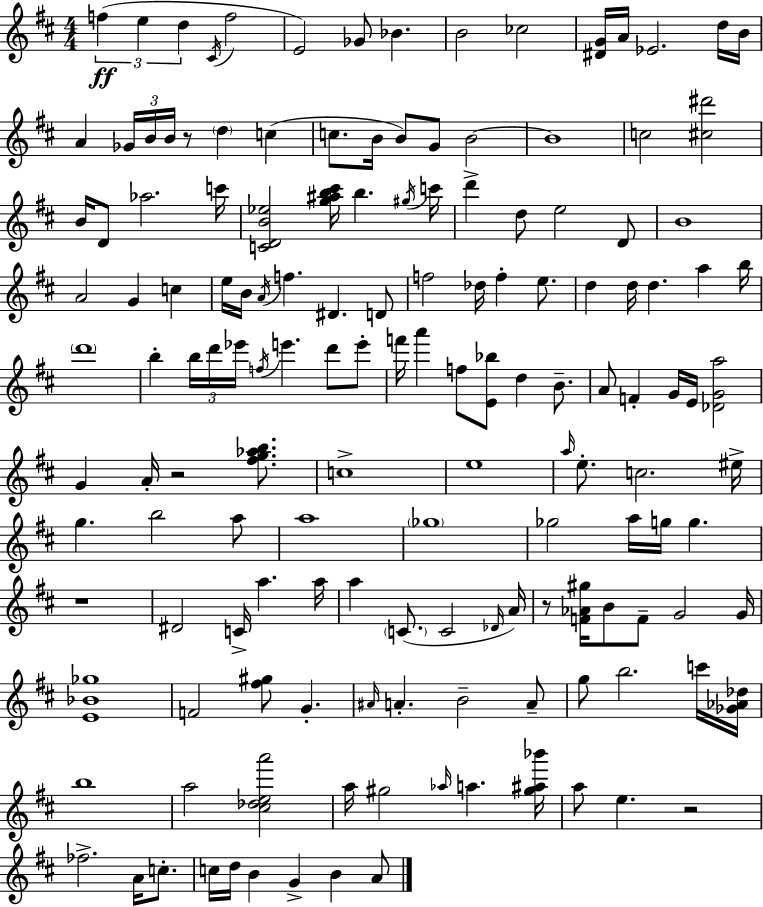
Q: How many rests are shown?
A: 5